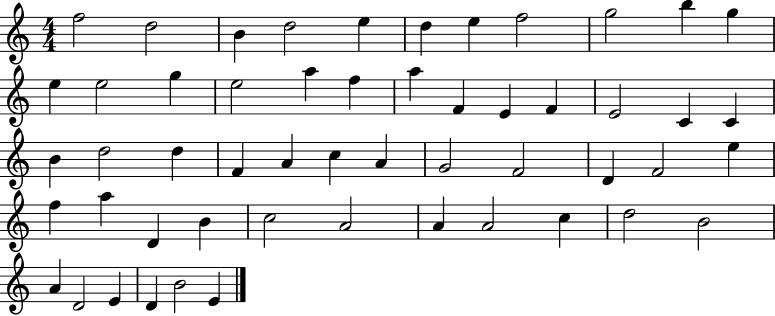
X:1
T:
M:4/4
L:1/8
K:C
f4 d4 | B2 d4 e2 | d2 e2 f4 | g4 b2 g2 |
e2 e4 g2 | e4 a2 f2 | a2 F2 E2 F2 | E4 C2 C2 |
B2 d4 d2 | F2 A2 c2 A2 | G4 F4 | D2 F4 e2 |
f2 a2 D2 B2 | c4 A4 | A2 A4 c2 | d4 B4 |
A2 D4 E2 | D2 B4 E2 |]